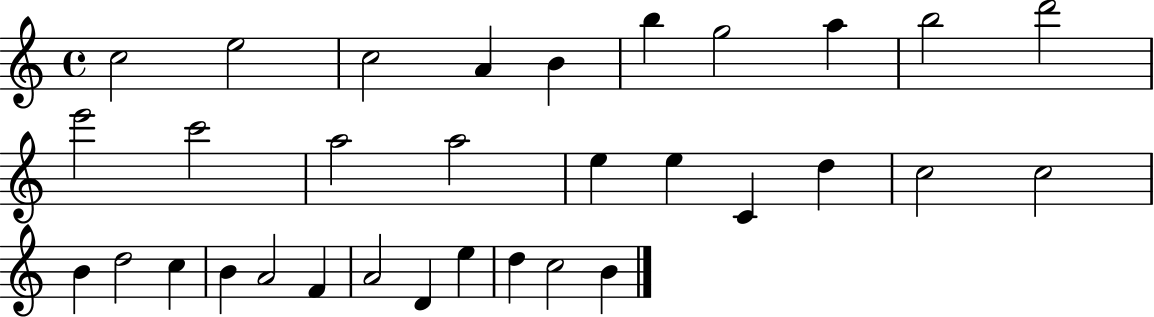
C5/h E5/h C5/h A4/q B4/q B5/q G5/h A5/q B5/h D6/h E6/h C6/h A5/h A5/h E5/q E5/q C4/q D5/q C5/h C5/h B4/q D5/h C5/q B4/q A4/h F4/q A4/h D4/q E5/q D5/q C5/h B4/q